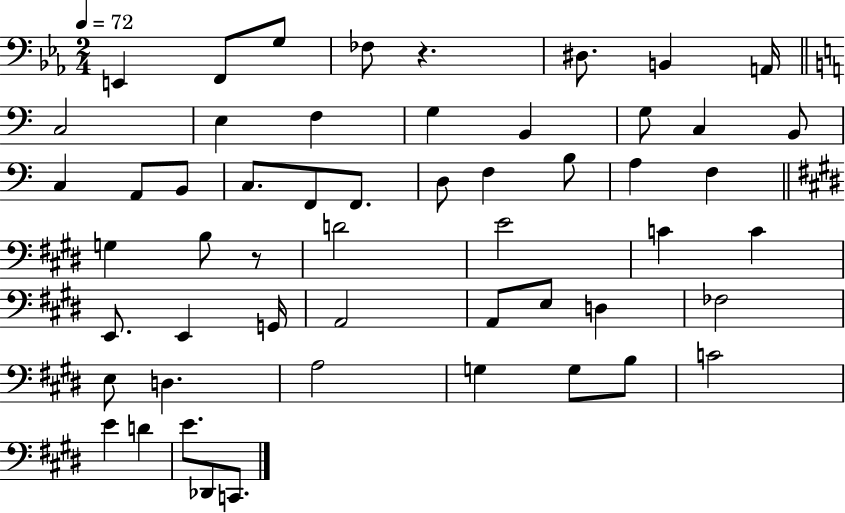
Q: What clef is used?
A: bass